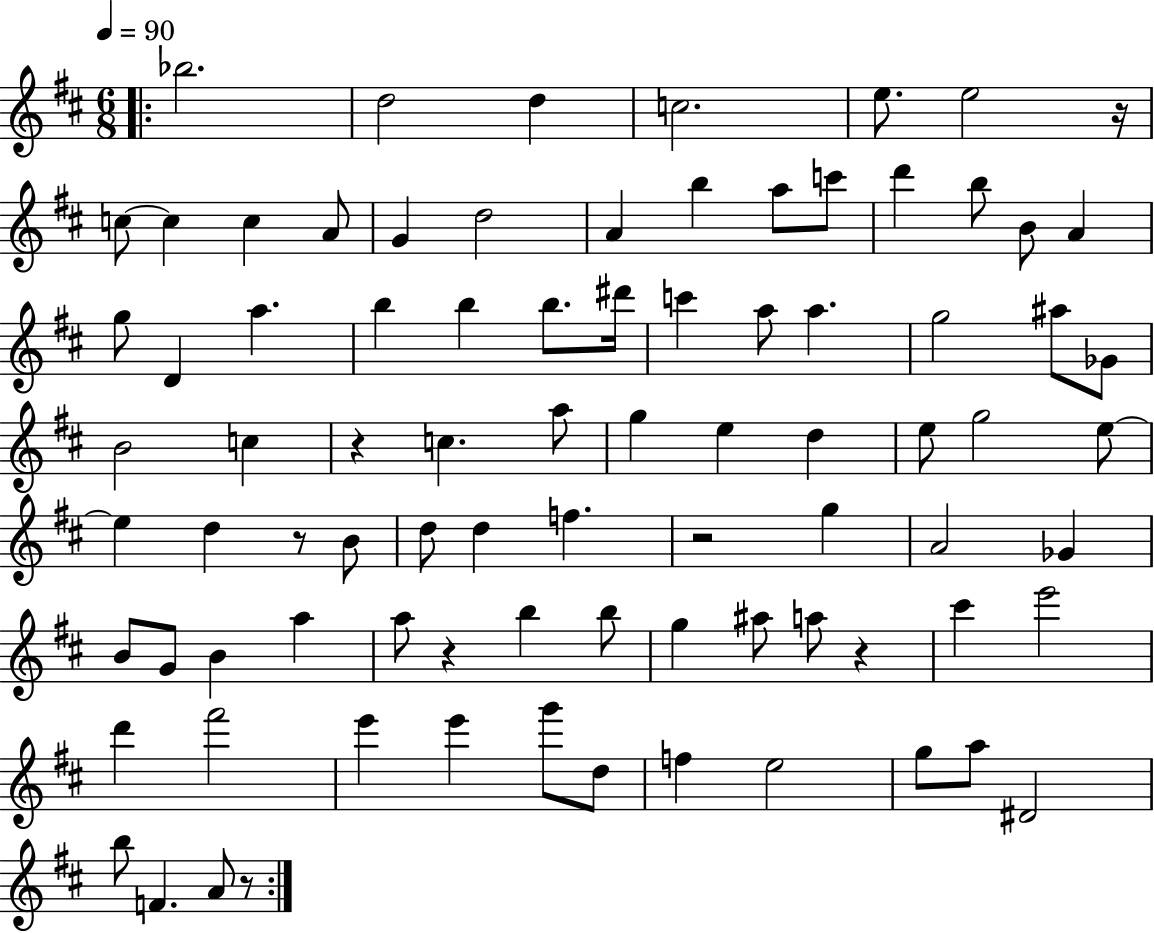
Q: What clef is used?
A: treble